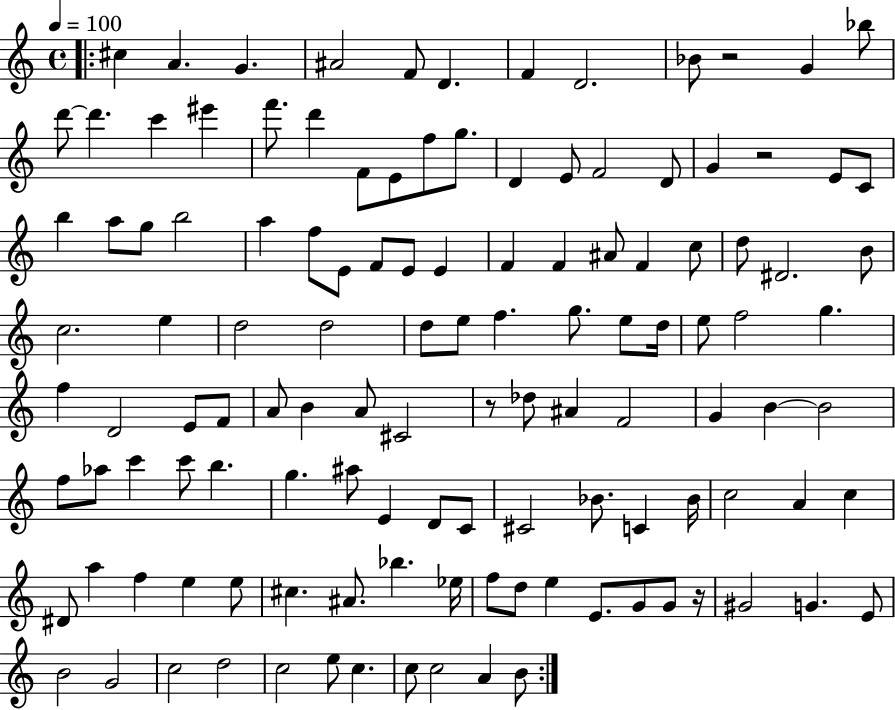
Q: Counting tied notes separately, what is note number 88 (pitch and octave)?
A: C5